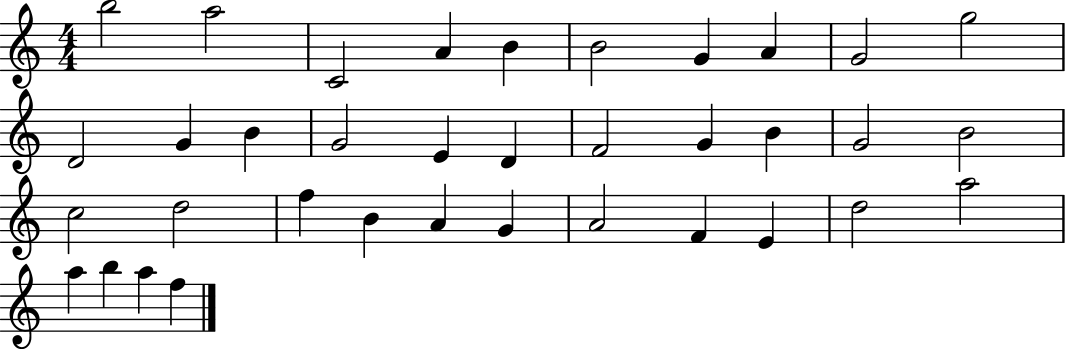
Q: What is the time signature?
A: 4/4